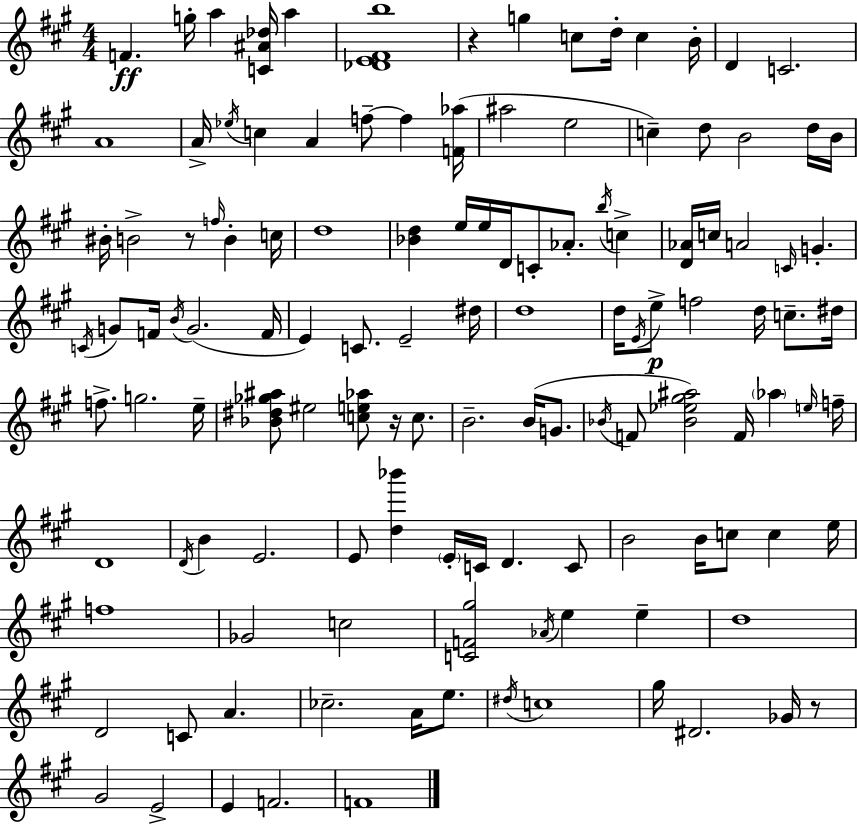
F4/q. G5/s A5/q [C4,A#4,Db5]/s A5/q [Db4,E4,F#4,B5]/w R/q G5/q C5/e D5/s C5/q B4/s D4/q C4/h. A4/w A4/s {Eb5/s} C5/q A4/q F5/e F5/q [F4,Ab5]/s A#5/h E5/h C5/q D5/e B4/h D5/s B4/s B#4/s B4/h R/e {F5/s} B4/q C5/s D5/w [Bb4,D5]/q E5/s E5/s D4/s C4/e Ab4/e. {B5/s} C5/q [D4,Ab4]/s C5/s A4/h {C4/s} G4/q. {C4/s} G4/e F4/s {B4/s} G4/h. F4/s E4/q C4/e. E4/h D#5/s D5/w D5/s {E4/s} E5/e F5/h D5/s C5/e. D#5/s F5/e. G5/h. E5/s [Bb4,D#5,Gb5,A#5]/e E#5/h [C5,E5,Ab5]/e R/s C5/e. B4/h. B4/s G4/e. {Bb4/s} F4/e [Bb4,Eb5,G#5,A#5]/h F4/s Ab5/q {E5/s} F5/s D4/w {D4/s} B4/q E4/h. E4/e [D5,Bb6]/q E4/s C4/s D4/q. C4/e B4/h B4/s C5/e C5/q E5/s F5/w Gb4/h C5/h [C4,F4,G#5]/h {Ab4/s} E5/q E5/q D5/w D4/h C4/e A4/q. Cb5/h. A4/s E5/e. {D#5/s} C5/w G#5/s D#4/h. Gb4/s R/e G#4/h E4/h E4/q F4/h. F4/w